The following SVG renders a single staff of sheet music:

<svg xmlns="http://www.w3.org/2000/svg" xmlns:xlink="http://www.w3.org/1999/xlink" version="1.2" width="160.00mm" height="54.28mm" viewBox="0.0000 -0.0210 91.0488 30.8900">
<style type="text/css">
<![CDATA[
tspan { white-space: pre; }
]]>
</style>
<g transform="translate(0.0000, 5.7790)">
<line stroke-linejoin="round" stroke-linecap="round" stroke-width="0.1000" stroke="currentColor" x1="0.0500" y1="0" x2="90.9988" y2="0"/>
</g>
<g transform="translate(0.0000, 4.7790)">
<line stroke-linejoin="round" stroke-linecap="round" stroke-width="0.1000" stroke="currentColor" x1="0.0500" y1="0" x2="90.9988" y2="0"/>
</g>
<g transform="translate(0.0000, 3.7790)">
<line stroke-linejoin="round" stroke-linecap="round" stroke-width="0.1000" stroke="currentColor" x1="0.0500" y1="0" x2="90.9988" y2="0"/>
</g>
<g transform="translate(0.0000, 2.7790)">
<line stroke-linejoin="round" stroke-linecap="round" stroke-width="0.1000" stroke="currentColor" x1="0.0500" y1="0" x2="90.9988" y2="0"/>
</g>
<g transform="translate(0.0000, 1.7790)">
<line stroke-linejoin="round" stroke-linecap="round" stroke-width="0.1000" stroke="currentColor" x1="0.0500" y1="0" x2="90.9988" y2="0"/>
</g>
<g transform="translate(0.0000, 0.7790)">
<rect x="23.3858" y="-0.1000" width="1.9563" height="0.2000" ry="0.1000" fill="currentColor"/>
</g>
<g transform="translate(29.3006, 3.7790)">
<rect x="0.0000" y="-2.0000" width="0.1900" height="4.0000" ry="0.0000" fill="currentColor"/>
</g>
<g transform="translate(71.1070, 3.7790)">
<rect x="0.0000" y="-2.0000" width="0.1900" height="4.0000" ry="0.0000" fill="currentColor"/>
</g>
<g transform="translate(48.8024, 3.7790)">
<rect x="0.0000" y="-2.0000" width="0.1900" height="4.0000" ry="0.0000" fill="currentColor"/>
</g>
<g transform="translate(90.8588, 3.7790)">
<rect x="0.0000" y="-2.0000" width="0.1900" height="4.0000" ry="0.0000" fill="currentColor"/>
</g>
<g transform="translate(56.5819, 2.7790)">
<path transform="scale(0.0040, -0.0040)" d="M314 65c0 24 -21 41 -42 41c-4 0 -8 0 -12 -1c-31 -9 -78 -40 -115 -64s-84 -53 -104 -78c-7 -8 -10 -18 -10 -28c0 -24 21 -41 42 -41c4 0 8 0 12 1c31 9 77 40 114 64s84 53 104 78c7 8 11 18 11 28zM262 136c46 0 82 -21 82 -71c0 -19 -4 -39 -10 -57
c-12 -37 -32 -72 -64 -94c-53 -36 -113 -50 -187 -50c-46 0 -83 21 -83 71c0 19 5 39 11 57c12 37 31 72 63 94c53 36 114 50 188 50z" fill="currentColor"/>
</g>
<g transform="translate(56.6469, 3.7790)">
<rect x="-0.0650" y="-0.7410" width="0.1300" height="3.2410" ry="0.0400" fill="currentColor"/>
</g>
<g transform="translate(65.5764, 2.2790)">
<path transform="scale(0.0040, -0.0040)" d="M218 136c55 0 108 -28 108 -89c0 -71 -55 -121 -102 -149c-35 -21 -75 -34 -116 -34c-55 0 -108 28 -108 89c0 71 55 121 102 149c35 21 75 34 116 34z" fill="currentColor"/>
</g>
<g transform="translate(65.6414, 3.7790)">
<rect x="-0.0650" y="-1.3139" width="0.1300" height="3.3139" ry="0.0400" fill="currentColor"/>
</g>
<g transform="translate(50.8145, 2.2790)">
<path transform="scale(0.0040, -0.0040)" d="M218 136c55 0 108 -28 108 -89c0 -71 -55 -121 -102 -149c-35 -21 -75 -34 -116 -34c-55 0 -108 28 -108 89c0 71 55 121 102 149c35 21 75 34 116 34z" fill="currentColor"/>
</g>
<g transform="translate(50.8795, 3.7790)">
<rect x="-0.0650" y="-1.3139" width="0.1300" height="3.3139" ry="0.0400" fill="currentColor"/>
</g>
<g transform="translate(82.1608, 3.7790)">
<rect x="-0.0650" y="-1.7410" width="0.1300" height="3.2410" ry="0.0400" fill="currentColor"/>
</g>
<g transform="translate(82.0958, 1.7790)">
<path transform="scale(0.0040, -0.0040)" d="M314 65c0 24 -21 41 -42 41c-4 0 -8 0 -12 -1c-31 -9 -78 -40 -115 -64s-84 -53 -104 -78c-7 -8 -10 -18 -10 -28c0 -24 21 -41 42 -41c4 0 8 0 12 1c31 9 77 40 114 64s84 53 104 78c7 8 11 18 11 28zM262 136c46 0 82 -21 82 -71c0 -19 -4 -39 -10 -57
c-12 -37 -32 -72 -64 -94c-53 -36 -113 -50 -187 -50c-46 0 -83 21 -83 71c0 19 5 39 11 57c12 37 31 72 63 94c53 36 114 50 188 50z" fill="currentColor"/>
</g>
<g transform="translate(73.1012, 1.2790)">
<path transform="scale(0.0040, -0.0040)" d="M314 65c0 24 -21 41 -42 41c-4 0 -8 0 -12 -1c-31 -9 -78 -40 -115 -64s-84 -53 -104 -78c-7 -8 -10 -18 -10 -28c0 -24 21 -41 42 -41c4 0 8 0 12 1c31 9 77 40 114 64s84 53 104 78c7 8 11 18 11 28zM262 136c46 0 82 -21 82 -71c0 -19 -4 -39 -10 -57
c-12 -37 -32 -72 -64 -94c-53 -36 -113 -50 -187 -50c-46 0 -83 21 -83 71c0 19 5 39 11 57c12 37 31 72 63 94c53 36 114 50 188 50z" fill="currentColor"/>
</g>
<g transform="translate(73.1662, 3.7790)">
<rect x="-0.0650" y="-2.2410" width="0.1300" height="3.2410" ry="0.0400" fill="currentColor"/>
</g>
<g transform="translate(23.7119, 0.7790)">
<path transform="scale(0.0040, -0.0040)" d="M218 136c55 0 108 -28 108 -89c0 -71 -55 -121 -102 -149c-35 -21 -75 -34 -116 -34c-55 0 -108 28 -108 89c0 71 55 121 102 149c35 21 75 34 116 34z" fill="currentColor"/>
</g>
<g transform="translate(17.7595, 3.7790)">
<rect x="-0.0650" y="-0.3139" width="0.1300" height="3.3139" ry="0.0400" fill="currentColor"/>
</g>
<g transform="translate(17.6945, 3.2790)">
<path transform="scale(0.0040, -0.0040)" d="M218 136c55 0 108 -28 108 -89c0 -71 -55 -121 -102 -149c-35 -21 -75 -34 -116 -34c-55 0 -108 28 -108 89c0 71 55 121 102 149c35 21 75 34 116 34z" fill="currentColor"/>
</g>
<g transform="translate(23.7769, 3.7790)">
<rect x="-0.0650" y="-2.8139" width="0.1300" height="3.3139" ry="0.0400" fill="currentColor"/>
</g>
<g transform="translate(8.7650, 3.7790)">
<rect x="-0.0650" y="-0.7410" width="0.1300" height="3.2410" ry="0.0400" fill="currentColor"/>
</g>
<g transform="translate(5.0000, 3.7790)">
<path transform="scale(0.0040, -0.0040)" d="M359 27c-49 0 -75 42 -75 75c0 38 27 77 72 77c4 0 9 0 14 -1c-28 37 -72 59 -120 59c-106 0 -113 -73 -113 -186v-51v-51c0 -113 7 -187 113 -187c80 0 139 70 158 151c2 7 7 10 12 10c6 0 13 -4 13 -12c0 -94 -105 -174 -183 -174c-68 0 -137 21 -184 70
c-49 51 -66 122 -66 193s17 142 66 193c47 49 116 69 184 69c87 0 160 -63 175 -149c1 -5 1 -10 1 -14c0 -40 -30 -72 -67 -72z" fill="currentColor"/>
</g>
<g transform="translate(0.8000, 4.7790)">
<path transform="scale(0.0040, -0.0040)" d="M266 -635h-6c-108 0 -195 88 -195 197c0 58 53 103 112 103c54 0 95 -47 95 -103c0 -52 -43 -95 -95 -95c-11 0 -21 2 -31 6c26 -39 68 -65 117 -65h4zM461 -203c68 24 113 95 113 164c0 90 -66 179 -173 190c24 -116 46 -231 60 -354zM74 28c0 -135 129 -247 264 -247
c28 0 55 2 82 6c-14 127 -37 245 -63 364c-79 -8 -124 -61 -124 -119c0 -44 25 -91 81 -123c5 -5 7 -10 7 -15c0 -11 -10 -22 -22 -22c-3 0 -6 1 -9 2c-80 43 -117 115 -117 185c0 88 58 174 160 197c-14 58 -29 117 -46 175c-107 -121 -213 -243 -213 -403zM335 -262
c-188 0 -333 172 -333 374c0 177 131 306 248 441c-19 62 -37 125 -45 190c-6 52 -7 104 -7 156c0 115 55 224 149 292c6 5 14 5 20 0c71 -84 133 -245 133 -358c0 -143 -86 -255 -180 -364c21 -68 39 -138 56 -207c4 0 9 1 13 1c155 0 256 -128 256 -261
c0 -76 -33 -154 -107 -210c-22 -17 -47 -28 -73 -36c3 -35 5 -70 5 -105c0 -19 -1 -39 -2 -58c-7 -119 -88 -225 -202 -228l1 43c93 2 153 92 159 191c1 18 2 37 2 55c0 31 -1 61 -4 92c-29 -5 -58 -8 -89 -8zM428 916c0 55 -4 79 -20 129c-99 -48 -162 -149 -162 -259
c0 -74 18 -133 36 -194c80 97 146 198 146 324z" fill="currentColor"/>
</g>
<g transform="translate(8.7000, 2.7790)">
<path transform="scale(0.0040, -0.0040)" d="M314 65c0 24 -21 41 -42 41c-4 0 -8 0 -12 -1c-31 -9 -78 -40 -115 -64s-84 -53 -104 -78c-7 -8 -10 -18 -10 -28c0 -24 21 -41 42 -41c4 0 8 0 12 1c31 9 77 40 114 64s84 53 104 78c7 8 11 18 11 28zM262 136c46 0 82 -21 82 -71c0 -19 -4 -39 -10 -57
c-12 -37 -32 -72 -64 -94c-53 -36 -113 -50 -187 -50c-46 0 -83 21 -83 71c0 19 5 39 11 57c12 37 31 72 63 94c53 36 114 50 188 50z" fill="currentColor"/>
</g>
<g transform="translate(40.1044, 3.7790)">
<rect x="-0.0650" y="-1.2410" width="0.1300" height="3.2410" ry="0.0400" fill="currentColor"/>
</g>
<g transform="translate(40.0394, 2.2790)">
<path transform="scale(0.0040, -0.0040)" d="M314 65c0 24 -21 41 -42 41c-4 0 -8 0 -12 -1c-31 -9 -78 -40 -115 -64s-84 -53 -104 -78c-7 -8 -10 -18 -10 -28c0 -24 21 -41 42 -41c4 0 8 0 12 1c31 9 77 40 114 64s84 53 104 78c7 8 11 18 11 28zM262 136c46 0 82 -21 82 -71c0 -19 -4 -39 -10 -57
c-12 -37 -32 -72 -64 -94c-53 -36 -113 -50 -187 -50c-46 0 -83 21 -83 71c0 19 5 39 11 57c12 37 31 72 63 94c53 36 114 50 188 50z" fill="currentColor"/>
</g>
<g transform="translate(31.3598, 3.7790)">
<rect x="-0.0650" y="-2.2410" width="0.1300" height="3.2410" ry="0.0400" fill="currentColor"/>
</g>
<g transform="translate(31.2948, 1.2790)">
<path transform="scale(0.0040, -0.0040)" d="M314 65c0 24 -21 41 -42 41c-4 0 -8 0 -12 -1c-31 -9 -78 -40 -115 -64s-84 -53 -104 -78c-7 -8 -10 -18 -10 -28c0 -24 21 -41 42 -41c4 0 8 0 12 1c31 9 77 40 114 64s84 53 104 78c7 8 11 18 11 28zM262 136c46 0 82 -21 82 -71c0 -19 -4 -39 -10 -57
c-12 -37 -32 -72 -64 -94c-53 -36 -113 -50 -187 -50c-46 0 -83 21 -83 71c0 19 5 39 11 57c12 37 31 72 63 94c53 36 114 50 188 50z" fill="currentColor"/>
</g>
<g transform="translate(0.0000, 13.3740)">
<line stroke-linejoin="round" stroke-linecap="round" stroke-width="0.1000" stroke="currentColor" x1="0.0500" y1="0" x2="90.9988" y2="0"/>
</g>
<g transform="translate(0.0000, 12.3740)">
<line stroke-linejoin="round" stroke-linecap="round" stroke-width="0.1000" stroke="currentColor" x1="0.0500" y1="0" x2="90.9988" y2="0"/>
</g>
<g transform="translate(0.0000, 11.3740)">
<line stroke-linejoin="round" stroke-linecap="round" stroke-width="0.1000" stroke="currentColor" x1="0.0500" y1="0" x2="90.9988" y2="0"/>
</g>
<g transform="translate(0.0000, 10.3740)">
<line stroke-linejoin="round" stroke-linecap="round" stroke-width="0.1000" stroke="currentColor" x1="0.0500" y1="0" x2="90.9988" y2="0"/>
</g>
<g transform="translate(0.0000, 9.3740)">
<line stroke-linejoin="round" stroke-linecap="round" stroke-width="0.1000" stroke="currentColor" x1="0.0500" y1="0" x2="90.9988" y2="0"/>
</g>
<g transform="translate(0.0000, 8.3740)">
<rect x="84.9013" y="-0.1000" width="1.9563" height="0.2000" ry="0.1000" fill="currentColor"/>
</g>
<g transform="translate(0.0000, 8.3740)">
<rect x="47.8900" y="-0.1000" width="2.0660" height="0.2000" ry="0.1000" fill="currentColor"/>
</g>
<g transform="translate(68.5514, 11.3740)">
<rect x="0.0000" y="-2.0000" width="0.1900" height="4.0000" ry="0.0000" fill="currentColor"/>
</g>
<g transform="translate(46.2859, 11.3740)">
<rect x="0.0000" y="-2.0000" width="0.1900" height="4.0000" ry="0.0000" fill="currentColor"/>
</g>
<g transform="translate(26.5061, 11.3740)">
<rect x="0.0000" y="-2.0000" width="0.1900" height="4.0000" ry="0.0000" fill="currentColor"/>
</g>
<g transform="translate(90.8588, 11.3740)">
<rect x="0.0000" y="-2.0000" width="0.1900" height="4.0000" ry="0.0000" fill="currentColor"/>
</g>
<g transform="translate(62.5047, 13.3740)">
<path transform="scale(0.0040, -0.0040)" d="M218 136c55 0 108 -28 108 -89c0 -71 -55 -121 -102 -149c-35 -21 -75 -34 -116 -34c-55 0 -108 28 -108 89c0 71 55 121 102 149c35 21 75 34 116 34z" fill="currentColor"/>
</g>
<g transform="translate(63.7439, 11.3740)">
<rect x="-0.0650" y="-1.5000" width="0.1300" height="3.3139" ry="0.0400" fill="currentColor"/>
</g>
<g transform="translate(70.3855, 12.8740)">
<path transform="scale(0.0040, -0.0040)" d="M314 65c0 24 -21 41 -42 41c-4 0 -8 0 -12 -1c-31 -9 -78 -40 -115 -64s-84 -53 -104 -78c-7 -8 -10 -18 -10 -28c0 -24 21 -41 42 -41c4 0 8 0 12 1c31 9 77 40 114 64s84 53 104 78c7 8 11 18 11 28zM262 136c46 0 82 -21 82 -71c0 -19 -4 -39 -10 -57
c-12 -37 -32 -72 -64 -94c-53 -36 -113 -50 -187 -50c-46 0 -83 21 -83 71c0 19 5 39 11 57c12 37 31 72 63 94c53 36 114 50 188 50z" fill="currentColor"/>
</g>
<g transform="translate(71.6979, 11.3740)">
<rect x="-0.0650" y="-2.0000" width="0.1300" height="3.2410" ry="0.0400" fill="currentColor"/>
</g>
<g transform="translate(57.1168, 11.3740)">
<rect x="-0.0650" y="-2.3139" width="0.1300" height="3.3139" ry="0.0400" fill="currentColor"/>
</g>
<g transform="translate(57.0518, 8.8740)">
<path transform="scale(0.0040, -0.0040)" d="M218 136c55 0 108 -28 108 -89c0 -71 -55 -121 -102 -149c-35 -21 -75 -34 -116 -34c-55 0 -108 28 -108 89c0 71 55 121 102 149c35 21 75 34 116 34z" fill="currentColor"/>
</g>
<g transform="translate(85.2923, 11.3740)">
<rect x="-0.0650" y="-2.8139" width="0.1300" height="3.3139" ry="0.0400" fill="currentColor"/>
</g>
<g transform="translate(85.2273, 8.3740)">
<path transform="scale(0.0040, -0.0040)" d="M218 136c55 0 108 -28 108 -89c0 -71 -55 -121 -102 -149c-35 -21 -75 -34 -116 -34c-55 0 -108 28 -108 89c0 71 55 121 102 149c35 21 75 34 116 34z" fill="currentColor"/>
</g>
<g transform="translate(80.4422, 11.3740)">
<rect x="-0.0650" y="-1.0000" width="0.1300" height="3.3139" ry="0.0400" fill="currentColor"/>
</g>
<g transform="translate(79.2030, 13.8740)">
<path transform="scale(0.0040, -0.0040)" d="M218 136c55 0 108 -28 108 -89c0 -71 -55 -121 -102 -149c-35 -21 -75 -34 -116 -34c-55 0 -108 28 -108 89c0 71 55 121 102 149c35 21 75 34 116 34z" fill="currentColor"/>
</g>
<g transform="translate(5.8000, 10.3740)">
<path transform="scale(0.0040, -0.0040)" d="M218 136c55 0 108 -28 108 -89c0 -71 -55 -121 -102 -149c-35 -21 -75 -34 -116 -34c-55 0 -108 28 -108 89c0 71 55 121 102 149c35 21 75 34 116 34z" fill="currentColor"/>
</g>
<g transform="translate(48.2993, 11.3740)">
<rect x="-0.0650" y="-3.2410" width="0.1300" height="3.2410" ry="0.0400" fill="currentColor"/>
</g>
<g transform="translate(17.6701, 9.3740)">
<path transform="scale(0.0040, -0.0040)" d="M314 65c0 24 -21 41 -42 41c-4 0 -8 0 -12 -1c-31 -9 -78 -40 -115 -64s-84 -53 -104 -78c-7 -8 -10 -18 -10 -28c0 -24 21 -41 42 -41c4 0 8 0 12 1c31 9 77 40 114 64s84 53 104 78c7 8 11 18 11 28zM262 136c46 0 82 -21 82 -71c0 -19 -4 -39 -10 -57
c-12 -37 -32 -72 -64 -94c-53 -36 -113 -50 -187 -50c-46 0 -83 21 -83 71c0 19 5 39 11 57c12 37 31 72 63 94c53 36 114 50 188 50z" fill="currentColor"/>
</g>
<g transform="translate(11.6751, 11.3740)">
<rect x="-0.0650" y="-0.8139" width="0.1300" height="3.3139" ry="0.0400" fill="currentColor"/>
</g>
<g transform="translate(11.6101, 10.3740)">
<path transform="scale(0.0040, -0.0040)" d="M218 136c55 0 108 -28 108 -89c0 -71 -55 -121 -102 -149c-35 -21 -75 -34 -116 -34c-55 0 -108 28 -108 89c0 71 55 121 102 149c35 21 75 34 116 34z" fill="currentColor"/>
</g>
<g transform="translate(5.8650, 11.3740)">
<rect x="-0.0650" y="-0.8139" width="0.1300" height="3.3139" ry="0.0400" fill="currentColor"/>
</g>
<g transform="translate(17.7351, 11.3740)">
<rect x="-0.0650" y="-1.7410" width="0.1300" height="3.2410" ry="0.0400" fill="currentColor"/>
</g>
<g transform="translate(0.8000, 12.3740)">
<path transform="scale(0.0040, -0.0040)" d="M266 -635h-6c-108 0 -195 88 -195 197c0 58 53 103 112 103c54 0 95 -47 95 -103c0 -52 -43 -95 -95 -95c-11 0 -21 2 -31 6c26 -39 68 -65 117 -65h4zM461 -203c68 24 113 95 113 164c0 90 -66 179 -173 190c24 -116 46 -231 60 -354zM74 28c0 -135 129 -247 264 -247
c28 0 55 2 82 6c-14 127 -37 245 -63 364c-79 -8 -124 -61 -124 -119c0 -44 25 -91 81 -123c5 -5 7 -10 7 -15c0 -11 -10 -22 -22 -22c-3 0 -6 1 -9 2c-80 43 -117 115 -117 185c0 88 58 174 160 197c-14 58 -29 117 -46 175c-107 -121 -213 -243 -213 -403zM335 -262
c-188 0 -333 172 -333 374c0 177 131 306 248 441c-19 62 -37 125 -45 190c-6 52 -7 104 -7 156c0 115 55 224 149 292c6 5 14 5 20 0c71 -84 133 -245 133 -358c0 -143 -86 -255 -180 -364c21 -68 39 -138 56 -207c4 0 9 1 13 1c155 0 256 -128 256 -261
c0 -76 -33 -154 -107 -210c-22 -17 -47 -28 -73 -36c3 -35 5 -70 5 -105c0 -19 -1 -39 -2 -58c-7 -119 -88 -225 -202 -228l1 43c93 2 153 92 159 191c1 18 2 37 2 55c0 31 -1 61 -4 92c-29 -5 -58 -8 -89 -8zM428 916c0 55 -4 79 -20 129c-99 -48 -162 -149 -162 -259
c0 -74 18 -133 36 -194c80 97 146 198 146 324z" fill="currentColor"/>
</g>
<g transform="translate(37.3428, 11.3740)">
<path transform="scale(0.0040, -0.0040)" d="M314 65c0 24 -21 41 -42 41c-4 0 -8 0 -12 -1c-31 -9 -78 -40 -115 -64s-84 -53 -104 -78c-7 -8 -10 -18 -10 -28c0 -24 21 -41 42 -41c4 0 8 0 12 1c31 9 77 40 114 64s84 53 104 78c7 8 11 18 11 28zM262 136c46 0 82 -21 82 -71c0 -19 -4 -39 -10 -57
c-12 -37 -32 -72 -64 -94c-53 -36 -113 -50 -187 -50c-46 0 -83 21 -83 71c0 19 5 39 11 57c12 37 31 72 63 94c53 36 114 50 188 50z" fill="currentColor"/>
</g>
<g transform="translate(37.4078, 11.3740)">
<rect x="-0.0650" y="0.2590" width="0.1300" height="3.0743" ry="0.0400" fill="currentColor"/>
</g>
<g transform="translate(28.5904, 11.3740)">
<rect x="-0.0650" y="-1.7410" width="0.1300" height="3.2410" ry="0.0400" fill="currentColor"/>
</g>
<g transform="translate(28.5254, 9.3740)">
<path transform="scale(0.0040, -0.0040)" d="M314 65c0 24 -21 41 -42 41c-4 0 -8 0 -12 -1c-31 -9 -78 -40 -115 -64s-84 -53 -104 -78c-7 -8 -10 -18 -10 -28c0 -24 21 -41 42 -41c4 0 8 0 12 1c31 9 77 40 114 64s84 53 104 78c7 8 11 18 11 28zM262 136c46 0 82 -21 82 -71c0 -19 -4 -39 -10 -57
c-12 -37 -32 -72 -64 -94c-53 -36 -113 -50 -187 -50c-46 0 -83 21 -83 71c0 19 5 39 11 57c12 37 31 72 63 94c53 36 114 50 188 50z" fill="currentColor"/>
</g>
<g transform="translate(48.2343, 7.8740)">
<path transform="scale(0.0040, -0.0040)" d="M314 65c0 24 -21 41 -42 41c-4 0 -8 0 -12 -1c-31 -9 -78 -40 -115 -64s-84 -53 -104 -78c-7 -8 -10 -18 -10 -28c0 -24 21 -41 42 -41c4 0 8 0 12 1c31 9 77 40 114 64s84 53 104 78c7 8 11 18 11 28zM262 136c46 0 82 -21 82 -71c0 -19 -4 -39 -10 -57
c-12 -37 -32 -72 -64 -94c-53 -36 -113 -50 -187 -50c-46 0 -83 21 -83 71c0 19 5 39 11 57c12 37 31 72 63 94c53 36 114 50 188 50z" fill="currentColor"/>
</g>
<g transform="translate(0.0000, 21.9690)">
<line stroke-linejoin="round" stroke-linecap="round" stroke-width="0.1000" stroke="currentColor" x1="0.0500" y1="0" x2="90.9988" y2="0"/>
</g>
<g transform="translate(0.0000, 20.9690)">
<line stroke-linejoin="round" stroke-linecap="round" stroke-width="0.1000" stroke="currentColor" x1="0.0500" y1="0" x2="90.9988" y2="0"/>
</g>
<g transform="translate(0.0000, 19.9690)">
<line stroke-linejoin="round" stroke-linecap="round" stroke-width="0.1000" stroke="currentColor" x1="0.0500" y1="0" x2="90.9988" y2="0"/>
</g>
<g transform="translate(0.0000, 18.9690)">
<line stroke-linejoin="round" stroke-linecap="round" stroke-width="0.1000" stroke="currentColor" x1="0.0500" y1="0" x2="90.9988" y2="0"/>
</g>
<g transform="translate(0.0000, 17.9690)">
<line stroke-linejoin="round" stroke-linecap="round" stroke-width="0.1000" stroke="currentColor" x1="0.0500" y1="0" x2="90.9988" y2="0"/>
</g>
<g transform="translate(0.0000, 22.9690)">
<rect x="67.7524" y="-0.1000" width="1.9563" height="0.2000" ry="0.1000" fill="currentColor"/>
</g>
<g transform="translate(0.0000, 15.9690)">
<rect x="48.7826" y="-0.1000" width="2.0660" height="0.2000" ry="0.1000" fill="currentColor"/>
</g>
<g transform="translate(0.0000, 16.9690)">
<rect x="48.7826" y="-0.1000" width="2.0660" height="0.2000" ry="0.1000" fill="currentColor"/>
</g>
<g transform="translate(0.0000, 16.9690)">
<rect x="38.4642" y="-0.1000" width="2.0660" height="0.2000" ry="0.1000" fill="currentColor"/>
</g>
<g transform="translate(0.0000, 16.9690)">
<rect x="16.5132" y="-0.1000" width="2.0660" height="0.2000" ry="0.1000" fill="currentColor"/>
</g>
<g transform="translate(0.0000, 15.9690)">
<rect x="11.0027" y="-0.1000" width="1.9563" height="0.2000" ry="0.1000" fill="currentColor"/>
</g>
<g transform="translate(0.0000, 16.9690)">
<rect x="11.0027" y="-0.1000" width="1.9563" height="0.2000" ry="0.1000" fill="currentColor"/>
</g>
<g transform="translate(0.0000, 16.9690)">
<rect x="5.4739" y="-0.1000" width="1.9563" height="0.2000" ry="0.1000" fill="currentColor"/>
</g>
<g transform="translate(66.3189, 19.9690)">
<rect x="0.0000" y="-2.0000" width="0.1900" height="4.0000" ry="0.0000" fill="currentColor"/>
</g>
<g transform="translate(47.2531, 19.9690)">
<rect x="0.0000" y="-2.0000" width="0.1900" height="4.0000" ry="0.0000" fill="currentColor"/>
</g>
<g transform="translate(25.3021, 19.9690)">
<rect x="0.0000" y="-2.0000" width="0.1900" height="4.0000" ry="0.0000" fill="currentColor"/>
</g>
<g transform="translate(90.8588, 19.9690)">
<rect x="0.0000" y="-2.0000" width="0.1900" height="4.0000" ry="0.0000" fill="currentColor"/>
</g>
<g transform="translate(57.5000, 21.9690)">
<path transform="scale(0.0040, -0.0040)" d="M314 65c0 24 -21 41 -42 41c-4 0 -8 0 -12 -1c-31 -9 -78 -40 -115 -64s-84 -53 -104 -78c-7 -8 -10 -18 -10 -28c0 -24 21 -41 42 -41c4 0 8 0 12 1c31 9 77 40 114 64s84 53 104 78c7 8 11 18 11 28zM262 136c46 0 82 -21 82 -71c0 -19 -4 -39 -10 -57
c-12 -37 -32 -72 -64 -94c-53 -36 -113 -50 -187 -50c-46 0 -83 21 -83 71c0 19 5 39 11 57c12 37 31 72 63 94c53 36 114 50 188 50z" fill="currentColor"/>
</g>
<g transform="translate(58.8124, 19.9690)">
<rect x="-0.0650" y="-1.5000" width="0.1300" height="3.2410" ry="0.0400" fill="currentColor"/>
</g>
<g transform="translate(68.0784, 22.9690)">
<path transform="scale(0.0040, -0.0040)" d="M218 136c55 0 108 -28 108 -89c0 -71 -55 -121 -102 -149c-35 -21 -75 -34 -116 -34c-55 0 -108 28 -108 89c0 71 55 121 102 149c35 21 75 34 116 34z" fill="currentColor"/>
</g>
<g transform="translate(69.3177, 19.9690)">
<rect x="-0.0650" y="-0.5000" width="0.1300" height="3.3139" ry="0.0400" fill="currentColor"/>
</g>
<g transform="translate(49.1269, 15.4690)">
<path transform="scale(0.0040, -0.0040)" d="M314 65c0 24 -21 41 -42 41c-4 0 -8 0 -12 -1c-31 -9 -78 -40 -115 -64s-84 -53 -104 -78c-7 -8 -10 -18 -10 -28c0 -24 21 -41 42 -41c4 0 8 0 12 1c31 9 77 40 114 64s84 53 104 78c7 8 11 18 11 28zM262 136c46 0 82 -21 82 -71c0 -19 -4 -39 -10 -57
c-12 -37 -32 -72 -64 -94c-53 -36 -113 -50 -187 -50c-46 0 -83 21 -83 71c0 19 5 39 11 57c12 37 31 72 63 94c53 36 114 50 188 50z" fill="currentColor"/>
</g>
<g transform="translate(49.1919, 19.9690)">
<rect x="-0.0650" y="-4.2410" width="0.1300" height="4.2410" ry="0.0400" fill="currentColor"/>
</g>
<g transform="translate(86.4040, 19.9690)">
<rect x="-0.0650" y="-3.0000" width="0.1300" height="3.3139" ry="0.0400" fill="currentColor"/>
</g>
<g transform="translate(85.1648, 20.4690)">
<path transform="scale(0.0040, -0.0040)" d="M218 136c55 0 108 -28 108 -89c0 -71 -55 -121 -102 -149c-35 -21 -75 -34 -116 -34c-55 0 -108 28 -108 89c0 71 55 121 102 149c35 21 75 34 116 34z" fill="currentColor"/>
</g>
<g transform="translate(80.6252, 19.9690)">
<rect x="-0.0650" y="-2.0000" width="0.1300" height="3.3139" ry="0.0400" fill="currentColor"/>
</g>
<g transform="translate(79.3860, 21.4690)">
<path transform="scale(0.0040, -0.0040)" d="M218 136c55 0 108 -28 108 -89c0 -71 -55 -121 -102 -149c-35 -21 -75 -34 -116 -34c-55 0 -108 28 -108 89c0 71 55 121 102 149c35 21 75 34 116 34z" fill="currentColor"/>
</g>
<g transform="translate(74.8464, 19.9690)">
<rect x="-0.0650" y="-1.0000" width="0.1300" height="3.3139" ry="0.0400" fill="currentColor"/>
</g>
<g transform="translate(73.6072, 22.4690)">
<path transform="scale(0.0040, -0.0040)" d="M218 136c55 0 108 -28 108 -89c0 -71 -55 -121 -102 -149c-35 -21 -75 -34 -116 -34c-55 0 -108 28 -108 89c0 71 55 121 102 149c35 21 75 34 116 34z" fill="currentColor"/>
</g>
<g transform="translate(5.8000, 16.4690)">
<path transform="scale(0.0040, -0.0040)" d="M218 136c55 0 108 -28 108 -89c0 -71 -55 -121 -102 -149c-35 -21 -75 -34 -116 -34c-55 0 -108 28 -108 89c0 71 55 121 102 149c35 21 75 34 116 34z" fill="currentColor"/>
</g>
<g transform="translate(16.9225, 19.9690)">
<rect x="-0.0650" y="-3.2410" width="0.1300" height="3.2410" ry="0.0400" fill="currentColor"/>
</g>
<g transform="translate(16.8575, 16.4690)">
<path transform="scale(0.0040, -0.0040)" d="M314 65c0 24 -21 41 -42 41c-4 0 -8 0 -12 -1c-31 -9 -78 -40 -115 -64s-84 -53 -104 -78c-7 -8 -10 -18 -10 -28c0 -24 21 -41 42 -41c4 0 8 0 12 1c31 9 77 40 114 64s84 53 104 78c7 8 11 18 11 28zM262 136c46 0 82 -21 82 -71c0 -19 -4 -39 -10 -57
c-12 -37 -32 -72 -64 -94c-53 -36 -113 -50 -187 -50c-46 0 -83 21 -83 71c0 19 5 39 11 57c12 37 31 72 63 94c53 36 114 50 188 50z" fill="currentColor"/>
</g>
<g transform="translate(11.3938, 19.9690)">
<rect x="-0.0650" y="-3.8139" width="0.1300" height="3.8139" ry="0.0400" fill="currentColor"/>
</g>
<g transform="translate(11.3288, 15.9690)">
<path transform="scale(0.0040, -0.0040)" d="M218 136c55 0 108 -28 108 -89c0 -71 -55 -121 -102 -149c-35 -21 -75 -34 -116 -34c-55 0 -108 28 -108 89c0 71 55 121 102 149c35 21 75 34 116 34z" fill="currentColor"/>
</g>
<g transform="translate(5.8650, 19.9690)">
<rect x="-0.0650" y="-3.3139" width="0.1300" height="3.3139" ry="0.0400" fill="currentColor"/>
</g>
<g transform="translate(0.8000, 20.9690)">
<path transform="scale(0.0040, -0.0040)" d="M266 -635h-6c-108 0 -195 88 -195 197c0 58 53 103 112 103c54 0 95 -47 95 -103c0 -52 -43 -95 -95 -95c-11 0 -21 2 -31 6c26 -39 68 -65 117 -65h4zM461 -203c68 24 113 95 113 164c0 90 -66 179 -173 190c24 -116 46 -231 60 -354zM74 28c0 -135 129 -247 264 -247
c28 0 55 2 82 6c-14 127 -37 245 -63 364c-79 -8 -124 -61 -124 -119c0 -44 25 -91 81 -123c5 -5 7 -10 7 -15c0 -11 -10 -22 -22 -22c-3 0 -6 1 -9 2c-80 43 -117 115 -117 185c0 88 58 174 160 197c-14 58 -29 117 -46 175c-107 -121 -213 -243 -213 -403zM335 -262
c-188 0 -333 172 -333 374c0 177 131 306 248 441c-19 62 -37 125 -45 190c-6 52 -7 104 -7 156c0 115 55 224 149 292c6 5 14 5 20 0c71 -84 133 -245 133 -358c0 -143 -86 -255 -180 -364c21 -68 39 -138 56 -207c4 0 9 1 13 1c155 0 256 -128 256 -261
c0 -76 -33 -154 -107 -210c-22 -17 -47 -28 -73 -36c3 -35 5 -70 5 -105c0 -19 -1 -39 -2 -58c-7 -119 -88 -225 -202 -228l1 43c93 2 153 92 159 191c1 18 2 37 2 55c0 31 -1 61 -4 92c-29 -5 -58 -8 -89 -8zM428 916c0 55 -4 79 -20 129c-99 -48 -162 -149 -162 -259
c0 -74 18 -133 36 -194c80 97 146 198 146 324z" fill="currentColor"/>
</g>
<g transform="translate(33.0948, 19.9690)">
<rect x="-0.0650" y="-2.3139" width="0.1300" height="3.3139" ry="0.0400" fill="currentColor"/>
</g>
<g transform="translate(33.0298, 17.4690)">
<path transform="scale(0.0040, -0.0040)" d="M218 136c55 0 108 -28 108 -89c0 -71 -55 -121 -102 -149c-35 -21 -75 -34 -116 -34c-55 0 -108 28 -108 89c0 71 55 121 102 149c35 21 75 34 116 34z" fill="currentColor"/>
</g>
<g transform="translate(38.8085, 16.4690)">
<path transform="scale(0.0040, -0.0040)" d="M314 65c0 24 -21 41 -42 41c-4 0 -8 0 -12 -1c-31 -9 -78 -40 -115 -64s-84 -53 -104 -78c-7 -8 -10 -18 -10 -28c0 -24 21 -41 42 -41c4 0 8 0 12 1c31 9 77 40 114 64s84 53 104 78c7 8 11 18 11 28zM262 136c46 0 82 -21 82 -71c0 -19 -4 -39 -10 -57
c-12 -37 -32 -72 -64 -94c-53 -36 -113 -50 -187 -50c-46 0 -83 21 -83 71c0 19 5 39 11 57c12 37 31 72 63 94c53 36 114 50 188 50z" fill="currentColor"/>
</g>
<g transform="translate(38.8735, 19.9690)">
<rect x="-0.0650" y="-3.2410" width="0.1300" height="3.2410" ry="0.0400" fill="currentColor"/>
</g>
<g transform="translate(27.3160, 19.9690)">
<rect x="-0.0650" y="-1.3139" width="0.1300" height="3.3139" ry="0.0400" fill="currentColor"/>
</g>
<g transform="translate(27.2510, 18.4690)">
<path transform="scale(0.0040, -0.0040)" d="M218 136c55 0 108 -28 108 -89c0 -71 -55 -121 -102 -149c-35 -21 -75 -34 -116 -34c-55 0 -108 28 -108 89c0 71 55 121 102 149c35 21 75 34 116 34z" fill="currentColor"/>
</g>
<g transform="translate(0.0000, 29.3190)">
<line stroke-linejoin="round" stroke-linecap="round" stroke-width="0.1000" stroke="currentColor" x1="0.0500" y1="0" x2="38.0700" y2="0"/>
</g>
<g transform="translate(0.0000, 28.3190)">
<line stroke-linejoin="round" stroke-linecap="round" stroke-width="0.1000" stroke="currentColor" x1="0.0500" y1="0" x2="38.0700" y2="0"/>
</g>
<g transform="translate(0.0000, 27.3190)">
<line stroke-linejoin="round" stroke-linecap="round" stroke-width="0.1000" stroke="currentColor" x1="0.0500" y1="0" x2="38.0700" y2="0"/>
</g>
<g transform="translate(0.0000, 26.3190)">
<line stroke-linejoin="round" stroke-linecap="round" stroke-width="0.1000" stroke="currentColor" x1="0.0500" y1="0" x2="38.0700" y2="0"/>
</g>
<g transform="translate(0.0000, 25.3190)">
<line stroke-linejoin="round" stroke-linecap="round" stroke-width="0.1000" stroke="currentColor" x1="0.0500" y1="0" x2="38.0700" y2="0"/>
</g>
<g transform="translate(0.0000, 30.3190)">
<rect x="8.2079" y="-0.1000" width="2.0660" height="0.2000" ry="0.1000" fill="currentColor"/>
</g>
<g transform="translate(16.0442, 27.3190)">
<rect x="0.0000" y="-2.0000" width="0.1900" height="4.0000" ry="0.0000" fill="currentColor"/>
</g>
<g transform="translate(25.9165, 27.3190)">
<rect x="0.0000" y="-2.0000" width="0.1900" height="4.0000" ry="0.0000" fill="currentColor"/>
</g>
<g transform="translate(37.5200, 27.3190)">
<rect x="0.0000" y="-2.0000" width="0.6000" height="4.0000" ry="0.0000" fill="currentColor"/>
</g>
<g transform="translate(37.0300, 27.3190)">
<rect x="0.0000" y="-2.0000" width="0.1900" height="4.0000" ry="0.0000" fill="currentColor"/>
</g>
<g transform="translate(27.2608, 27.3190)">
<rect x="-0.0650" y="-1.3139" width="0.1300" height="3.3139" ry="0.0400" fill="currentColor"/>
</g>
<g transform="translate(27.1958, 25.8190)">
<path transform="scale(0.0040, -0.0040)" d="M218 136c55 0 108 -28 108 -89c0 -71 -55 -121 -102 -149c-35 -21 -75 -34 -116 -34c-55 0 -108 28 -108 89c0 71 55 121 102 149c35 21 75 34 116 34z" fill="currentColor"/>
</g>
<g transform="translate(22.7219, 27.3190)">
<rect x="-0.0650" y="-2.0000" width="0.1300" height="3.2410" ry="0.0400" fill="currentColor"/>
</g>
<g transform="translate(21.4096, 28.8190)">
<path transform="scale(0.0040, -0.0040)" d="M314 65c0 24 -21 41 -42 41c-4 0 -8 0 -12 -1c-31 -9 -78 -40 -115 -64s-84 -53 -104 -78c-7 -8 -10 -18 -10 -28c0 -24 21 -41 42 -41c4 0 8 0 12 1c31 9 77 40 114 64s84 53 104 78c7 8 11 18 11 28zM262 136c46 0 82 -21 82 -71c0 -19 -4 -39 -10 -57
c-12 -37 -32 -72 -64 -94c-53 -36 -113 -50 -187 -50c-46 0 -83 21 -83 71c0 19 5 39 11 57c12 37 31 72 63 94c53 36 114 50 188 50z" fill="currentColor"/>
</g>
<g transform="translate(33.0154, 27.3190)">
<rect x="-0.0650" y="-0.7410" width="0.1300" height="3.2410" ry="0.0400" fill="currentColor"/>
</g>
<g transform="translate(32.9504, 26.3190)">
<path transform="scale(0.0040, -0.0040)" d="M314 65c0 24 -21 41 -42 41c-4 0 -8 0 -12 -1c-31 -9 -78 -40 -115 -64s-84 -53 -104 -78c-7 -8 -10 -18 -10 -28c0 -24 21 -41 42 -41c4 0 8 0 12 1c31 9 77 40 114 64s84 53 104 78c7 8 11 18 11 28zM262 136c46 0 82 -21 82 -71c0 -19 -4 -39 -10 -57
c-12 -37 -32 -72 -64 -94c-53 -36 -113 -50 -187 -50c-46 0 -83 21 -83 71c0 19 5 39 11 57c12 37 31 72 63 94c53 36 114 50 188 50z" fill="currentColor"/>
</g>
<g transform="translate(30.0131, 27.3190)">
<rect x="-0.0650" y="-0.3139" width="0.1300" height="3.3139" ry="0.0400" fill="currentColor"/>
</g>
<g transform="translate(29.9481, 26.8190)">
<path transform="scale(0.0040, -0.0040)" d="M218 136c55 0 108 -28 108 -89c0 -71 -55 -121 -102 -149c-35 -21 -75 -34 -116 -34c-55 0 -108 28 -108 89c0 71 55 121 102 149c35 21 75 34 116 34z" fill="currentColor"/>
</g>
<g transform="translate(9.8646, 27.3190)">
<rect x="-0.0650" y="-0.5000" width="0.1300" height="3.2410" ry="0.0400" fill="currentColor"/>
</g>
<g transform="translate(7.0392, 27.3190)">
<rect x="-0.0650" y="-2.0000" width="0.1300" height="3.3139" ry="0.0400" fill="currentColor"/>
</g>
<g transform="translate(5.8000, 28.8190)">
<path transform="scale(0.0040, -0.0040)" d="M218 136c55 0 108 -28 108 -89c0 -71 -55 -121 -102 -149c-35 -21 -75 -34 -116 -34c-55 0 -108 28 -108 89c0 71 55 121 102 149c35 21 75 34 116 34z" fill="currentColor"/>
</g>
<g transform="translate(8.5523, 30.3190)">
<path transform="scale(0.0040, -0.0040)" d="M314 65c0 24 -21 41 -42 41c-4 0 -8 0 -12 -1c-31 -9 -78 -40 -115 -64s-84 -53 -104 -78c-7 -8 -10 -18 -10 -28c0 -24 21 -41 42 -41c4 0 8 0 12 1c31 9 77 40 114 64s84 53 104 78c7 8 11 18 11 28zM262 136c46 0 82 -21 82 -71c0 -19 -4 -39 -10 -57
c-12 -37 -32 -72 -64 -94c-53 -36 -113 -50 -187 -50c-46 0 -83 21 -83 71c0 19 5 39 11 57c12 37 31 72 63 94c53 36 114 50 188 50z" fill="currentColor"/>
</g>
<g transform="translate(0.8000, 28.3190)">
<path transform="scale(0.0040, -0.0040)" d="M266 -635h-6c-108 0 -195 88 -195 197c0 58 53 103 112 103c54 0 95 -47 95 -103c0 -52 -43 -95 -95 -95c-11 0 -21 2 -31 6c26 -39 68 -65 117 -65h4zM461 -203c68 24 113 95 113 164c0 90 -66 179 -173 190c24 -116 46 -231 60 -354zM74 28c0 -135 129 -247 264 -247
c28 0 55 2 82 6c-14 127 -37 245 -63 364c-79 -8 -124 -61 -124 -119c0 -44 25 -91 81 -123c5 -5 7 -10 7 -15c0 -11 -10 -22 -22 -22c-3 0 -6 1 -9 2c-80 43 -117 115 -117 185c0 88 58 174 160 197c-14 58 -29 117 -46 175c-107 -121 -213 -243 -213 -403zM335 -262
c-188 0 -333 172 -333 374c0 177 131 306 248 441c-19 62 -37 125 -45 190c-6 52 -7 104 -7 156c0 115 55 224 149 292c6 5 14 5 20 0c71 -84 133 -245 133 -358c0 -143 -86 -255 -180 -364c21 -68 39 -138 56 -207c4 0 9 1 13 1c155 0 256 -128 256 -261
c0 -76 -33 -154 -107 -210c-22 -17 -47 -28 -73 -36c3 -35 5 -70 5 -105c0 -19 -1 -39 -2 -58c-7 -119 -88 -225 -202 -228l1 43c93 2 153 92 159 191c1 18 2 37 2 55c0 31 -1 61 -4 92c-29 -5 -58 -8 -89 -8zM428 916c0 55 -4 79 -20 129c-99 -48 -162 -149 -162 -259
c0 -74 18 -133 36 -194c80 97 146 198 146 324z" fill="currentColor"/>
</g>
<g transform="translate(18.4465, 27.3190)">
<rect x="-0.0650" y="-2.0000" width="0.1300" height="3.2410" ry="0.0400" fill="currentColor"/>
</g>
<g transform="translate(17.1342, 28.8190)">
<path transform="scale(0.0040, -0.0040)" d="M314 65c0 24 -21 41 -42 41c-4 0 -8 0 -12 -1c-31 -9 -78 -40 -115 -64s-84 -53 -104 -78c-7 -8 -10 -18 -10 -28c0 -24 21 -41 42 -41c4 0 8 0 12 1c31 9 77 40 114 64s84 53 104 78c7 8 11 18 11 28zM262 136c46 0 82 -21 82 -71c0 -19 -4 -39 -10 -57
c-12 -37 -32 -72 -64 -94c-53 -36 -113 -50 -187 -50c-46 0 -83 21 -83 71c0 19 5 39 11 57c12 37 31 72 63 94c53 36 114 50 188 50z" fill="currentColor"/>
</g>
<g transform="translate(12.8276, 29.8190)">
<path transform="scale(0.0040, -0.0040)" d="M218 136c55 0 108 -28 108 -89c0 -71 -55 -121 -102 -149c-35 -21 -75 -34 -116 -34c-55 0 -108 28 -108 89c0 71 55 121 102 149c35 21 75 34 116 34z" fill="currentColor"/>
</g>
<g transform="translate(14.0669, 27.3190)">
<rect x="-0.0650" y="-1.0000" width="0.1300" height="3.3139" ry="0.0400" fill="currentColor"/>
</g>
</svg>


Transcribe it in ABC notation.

X:1
T:
M:C
L:1/8
K:C
d4 c2 a2 | g4 e4 | e2 d4 e2 | g4 f4 |
d2 d2 f4 | f4 B4 | b4 g2 E2 | F4 D2 a2 |
b2 c'2 b4 | e2 g2 b4 | d'4 E4 | C2 D2 F2 A2 |
F2 C4 D2 | F4 F4 | e2 c2 d4 |]